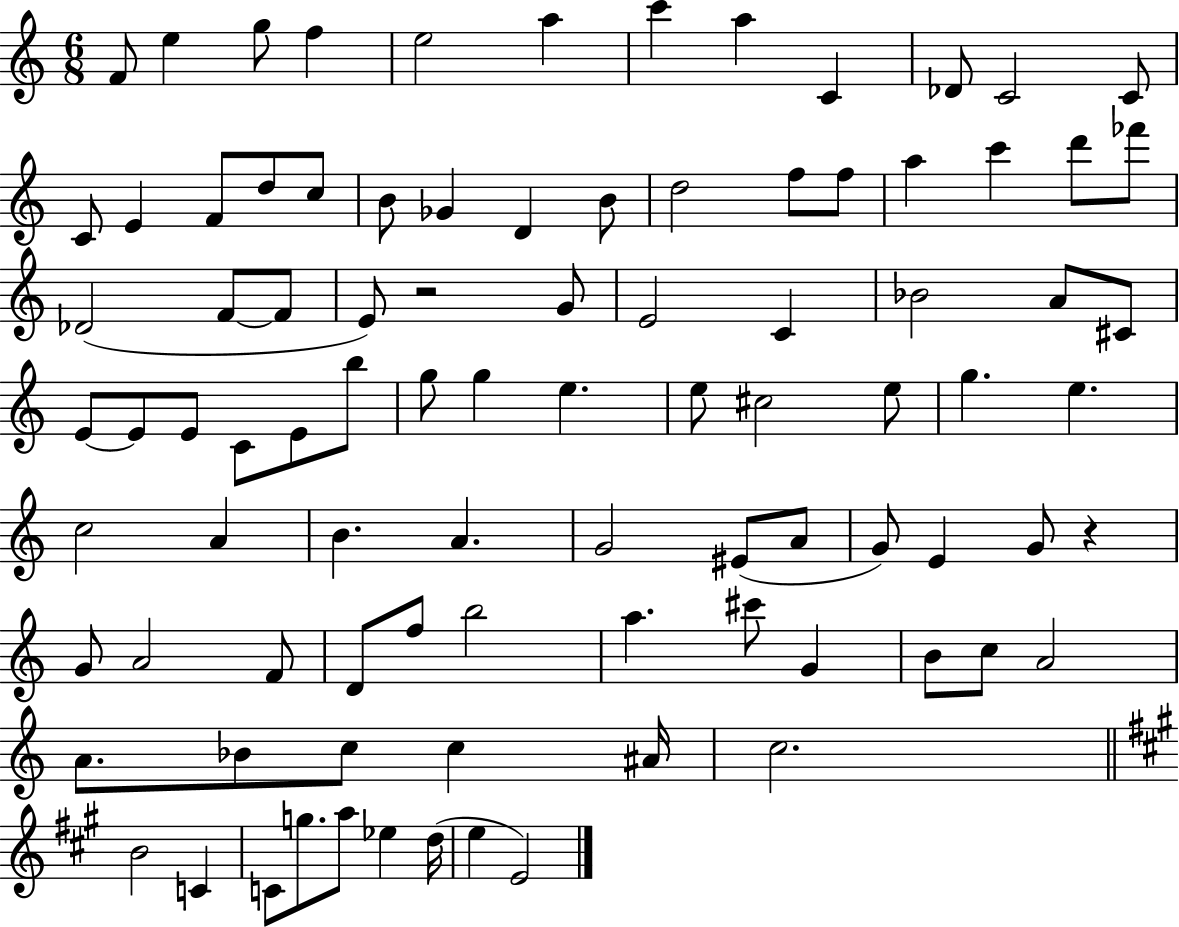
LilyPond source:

{
  \clef treble
  \numericTimeSignature
  \time 6/8
  \key c \major
  f'8 e''4 g''8 f''4 | e''2 a''4 | c'''4 a''4 c'4 | des'8 c'2 c'8 | \break c'8 e'4 f'8 d''8 c''8 | b'8 ges'4 d'4 b'8 | d''2 f''8 f''8 | a''4 c'''4 d'''8 fes'''8 | \break des'2( f'8~ f'8 | e'8) r2 g'8 | e'2 c'4 | bes'2 a'8 cis'8 | \break e'8~ e'8 e'8 c'8 e'8 b''8 | g''8 g''4 e''4. | e''8 cis''2 e''8 | g''4. e''4. | \break c''2 a'4 | b'4. a'4. | g'2 eis'8( a'8 | g'8) e'4 g'8 r4 | \break g'8 a'2 f'8 | d'8 f''8 b''2 | a''4. cis'''8 g'4 | b'8 c''8 a'2 | \break a'8. bes'8 c''8 c''4 ais'16 | c''2. | \bar "||" \break \key a \major b'2 c'4 | c'8 g''8. a''8 ees''4 d''16( | e''4 e'2) | \bar "|."
}